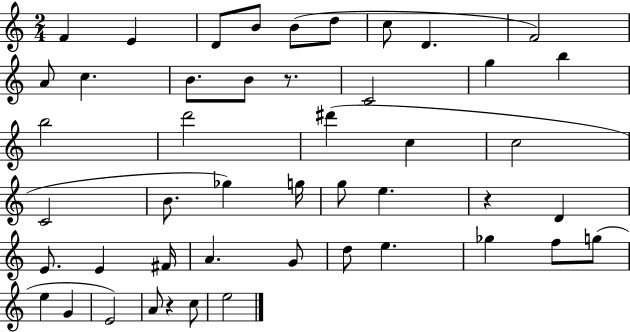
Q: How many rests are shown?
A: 3